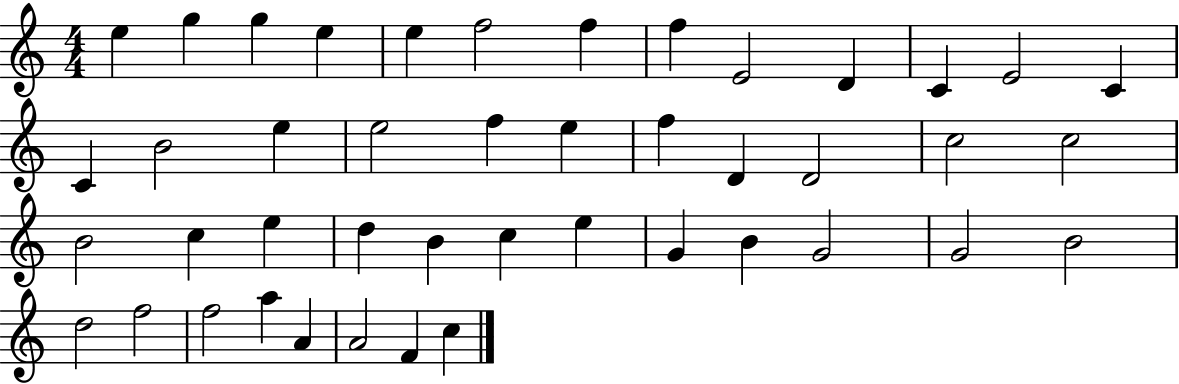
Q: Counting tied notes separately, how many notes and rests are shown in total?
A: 44